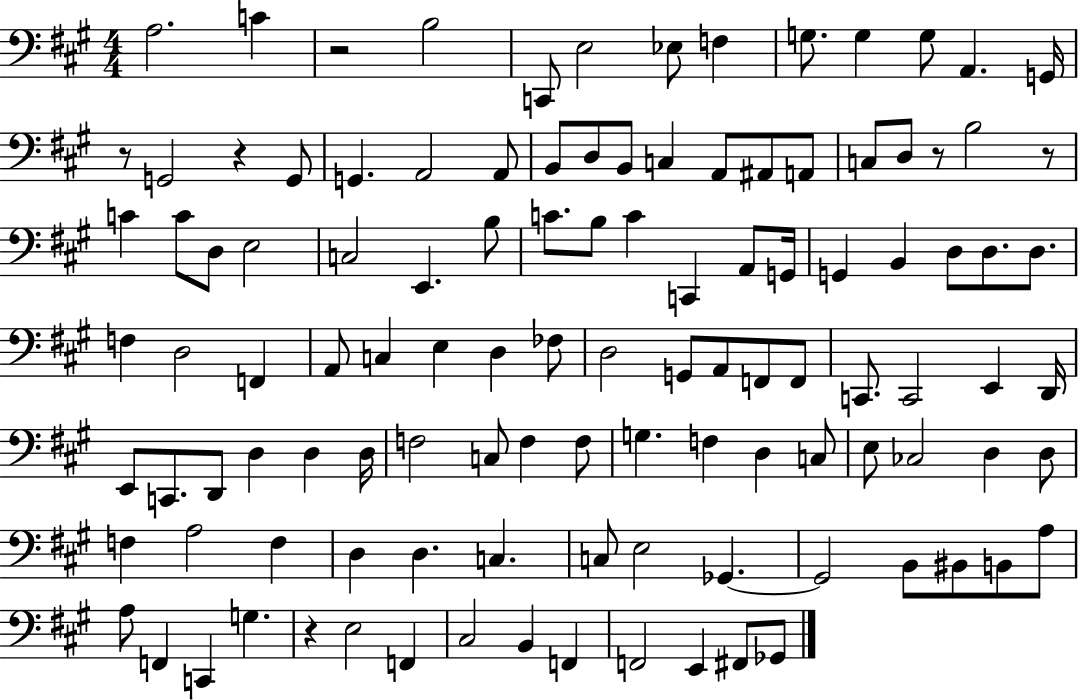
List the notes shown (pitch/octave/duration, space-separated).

A3/h. C4/q R/h B3/h C2/e E3/h Eb3/e F3/q G3/e. G3/q G3/e A2/q. G2/s R/e G2/h R/q G2/e G2/q. A2/h A2/e B2/e D3/e B2/e C3/q A2/e A#2/e A2/e C3/e D3/e R/e B3/h R/e C4/q C4/e D3/e E3/h C3/h E2/q. B3/e C4/e. B3/e C4/q C2/q A2/e G2/s G2/q B2/q D3/e D3/e. D3/e. F3/q D3/h F2/q A2/e C3/q E3/q D3/q Fb3/e D3/h G2/e A2/e F2/e F2/e C2/e. C2/h E2/q D2/s E2/e C2/e. D2/e D3/q D3/q D3/s F3/h C3/e F3/q F3/e G3/q. F3/q D3/q C3/e E3/e Cb3/h D3/q D3/e F3/q A3/h F3/q D3/q D3/q. C3/q. C3/e E3/h Gb2/q. Gb2/h B2/e B#2/e B2/e A3/e A3/e F2/q C2/q G3/q. R/q E3/h F2/q C#3/h B2/q F2/q F2/h E2/q F#2/e Gb2/e